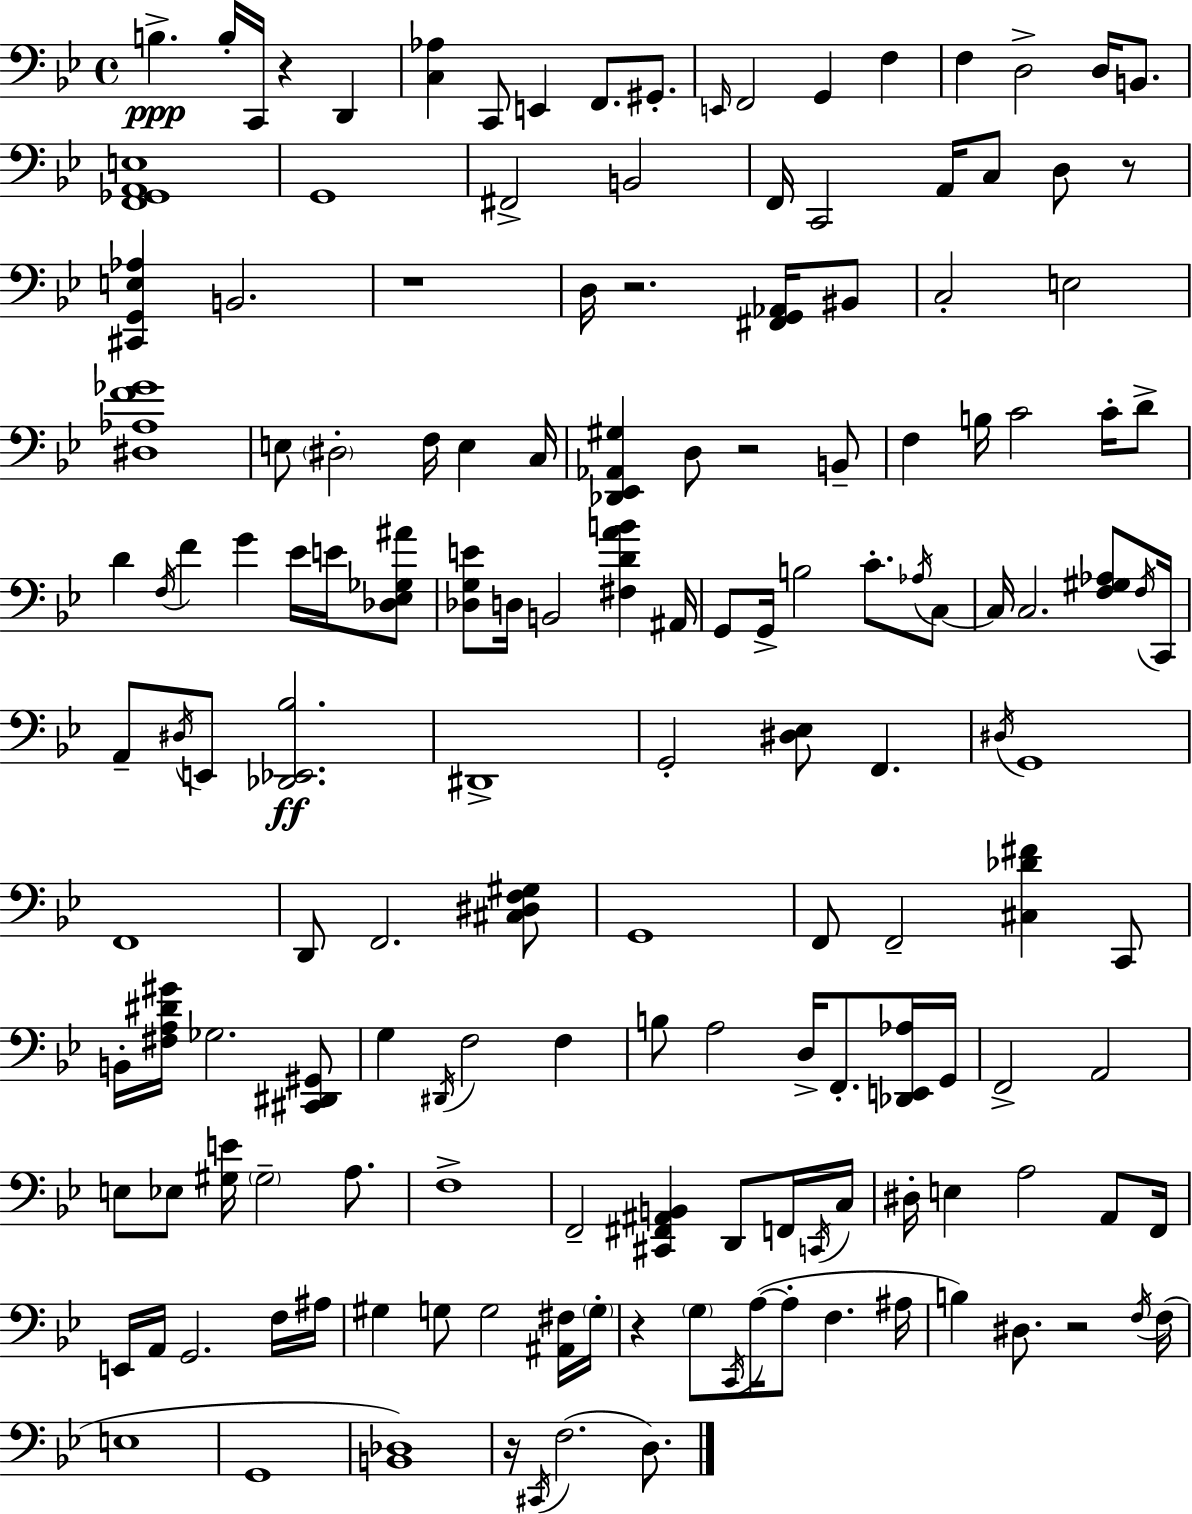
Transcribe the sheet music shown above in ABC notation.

X:1
T:
M:C
L:1/8
K:Gm clef=bass
!ppp!!accent!=B,3 .=B,/2 C,,/2 z2 D,,2 | [C,_A,]2 C,, =E,,2 F,,3/2 .^G,,3/2 | {=E,,/2} F,,4 G,,2 F,2 | F,2 !accent!D,4 D,/2 =B,,3/2 |
[F,,_G,,A,,=E,]8 | G,,8 | !accent!^F,,4 =B,,4 | F,,/2 C,,4 A,,/2 C, D, z |
[^C,,G,,=E,_A,]2 =B,,6 | z8 | D,/2 z6 [^F,,G,,_A,,]/2 ^B,, | .C,4 =E,4 |
[^D,_A,F_G]8 | =E, .^D,4 F,/2 =E,2 C,/2 | [_D,,E,,_A,,^G,]2 =D, z4 !tenuto!=B,, | F,2 =B,/2 C4 .C/2 !accent!D |
D2 {/F,/2} F2 G2 E/2 =E/2 [_D,_E,_G,^A] | [_D,G,=E] =D,/2 =B,,4 [^F,=DA=B]2 ^A,,/2 | G,, !accent!G,,/2 =B,4 .C3/2 {/_A,/2} C,- | C,/2 C,6 [F,^G,_A,] {/F,/2} C,,/2 |
!tenuto!A,, {/^D,/2} =E,, !ff![_D,,_E,,B,]6 | !accent!^D,,8 | .G,,4 [^D,E,] F,,3 | {/^D,/2} G,,8 |
F,,8 | D,, F,,6 [^C,^D,F,^G,] | G,,8 | F,, !tenuto!F,,4 [^C,_D^F]2 =C,, |
.=B,,/2 [^F,A,^D^G]/2 _G,6 [^C,,^D,,^G,,] | G,2 {/^D,,/2} F,4 F,2 | =B, A,4 !accent!D,/2 .F,,3/2 [_D,,=E,,_A,]/2 G,,/2 | !accent!F,,4 A,,4 |
=E, _E, [^G,=E]/2 !tenuto!^G,4 A,3/2 | !accent!F,8 | !tenuto!F,,4 [^C,,^F,,^A,,=B,,]2 D,, =F,,/2 {/=C,,/2} =C,/2 | .^D,/2 =E,2 A,4 A,, F,,/2 |
=E,,/2 A,,/2 G,,6 F,/2 ^A,/2 | ^G,2 =G, =G,4 [^A,,^F,]/2 .=G,/2 | z2 G, {/C,,/2} (A,/2- .A, F,3 ^A,/2 | =B,2) ^D,3/2 z4 {/F,/2} (F,/2 |
=E,8 | G,,8 | [=B,,_D,]8) | z/2 {/^C,,/2} (F,6 D,3/2) |]